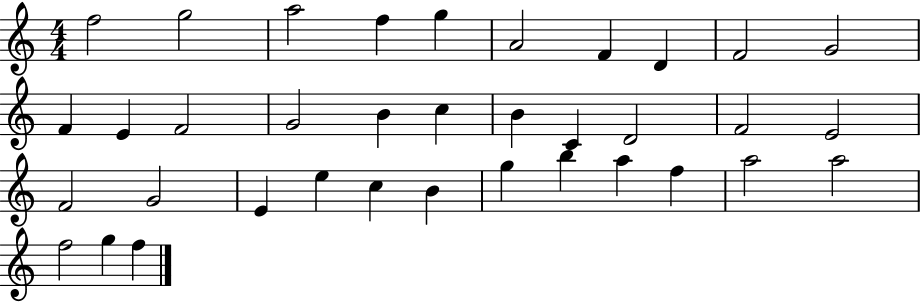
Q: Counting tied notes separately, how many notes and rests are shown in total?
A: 36